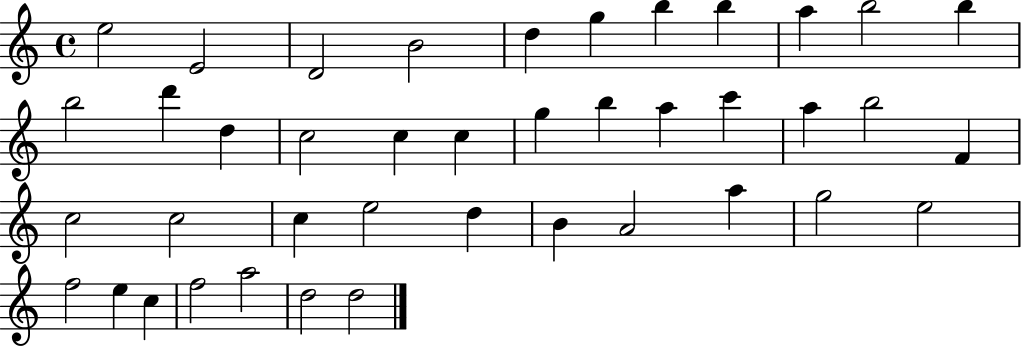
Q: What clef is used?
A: treble